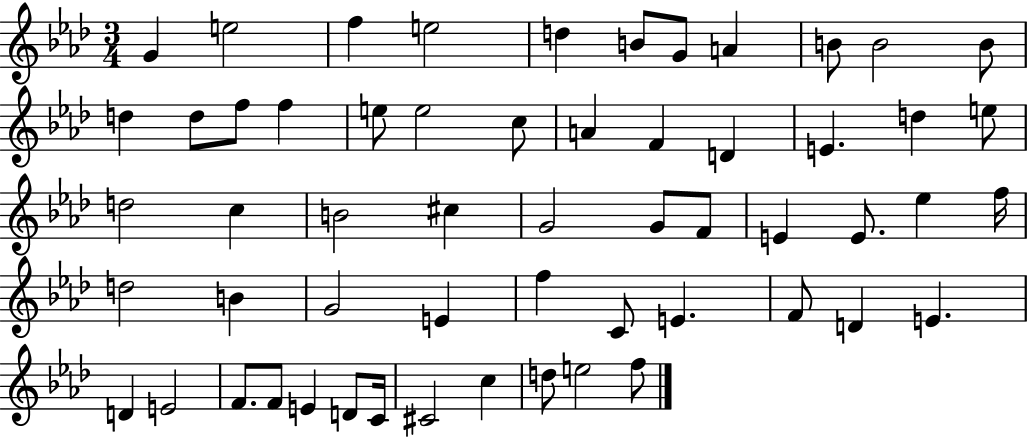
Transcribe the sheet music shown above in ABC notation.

X:1
T:
M:3/4
L:1/8
K:Ab
G2 =e4 | f2 =e4 | =d2 =B G =A2 | =B =B4 =B |
=d2 =d f f2 | =e =e4 c | =A2 F2 =D2 | =E3 =d2 =e |
=d4 c2 | =B4 ^c2 | G4 G F | =E2 =E3/2 _e2 f/2 |
=d4 =B2 | G4 =E2 | f2 C =E3 | F =D2 =E3 |
=D2 =E4 | F3/2 F =E2 =D C/2 | ^C4 =c2 | =d =e4 f |]